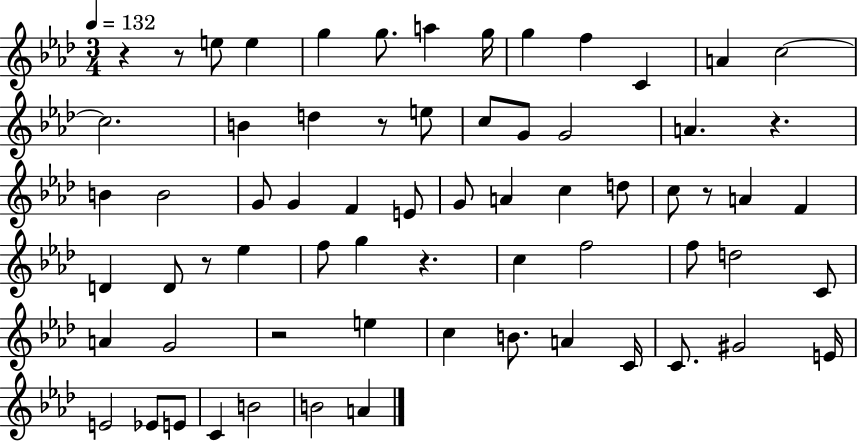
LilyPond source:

{
  \clef treble
  \numericTimeSignature
  \time 3/4
  \key aes \major
  \tempo 4 = 132
  r4 r8 e''8 e''4 | g''4 g''8. a''4 g''16 | g''4 f''4 c'4 | a'4 c''2~ | \break c''2. | b'4 d''4 r8 e''8 | c''8 g'8 g'2 | a'4. r4. | \break b'4 b'2 | g'8 g'4 f'4 e'8 | g'8 a'4 c''4 d''8 | c''8 r8 a'4 f'4 | \break d'4 d'8 r8 ees''4 | f''8 g''4 r4. | c''4 f''2 | f''8 d''2 c'8 | \break a'4 g'2 | r2 e''4 | c''4 b'8. a'4 c'16 | c'8. gis'2 e'16 | \break e'2 ees'8 e'8 | c'4 b'2 | b'2 a'4 | \bar "|."
}